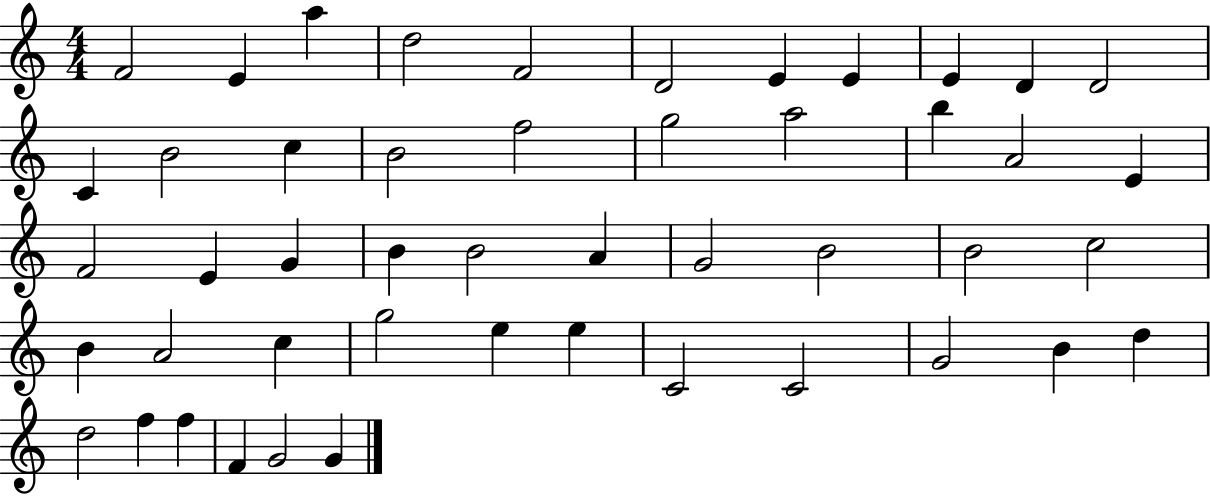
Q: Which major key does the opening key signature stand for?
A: C major